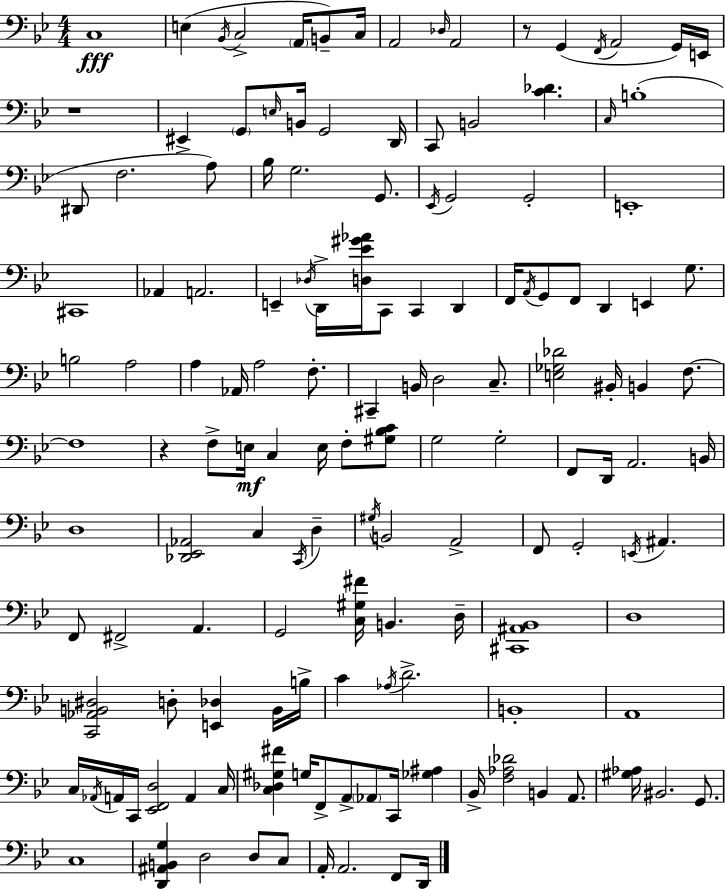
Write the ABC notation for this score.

X:1
T:
M:4/4
L:1/8
K:Bb clef=bass
!fff!C,8 | (=E,2 {/B,,/2} !accent!C,4 A,,/2 !tenuto!=B,,) C,/2 | A,,4 {_D,/2} A,,4 | z (G,,2 {/F,,/2} A,,4 G,,/2) =E,,/2 |
z8 | !accent!^E,,2 G,, {=E,/2} =B,,/2 G,,4 D,,/2 | C,, =B,,4 [C_D]3 | {C,/2} (.=B,8 |
^D,, F,6 A,) | B,/2 G,6 G,,3/2 | {/E,,/2} G,,4 .G,,4 | .=E,,8 |
^C,,8 | _A,,2 =A,,6 | !tenuto!=E,,2 {/_D,/2} !accent!=D,,/2 [=D,_E^G_A]/2 C,, C,,2 =D,,2 | F,,/2 {/A,,/2} G,, F,, D,,2 =E,,2 G,3/2 |
=B,4 A,4 | A,2 _A,,/2 =A,4 .F,3/2 | !tenuto!^C,,2 =B,,/2 D,4 !tenuto!=C,3/2 | [=E,_G,_D]4 .^B,,/2 =B,,2 F,3/2- |
F,8 | z2 !accent!F, !mf!=E,/2 C,2 =E,/2 .F, [^G,B,C] | G,4 .G,4 | F,, D,,/2 A,,6 =B,,/2 |
D,8 | [_D,,E,,_A,,]4 C,2 {/C,,/2} !tenuto!=D,2 | {/^G,/2} =B,,4 !accent!A,,4 | F,, .G,,4 {/=E,,/2} ^A,,3 |
F,, !accent!^F,,4 A,,3 | G,,4 [C,^G,^F]/2 =B,,3 !tenuto!D,/2 | [^C,,^A,,B,,]8 | D,8 |
[C,,_A,,=B,,^D,]4 .=D, [=E,,_D,]2 =B,,/2 !accent!=B,/2 | C2 {/_A,/2} !accent!D6 | .=B,,8 | A,,8 |
C,/2 {/_A,,/2} =A,,/2 C,,/2 [E,,F,,D,]4 =A,,2 C,/2 | [C,_D,^G,^F]2 =G,/2 !accent!=F,, !accent!A,, _A,, C,,/2 [_G,^A,]2 | !accent!B,,/2 [F,_A,_D]4 =B,,2 =A,,3/2 | [^G,_A,]/2 ^B,,6 =G,,3/2 |
C,8 | [D,,^A,,=B,,G,]2 D,4 D, C, | .A,,/2 A,,6 F,, D,,/2 |]